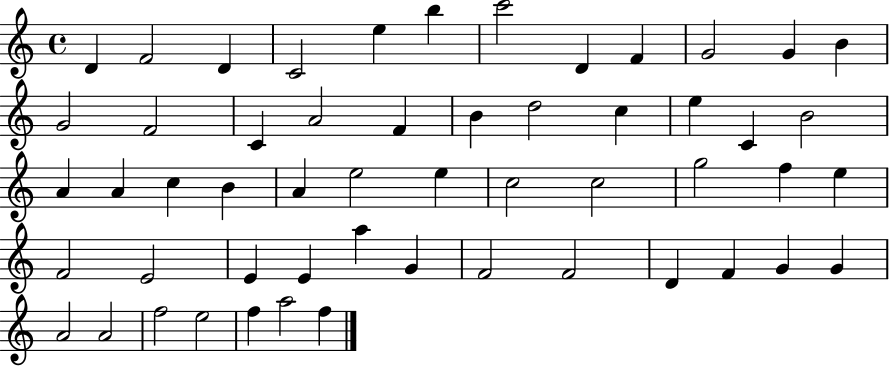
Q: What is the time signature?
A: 4/4